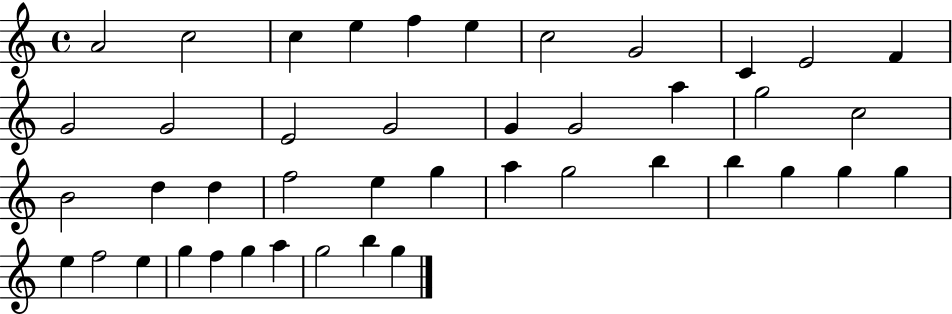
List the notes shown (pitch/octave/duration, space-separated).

A4/h C5/h C5/q E5/q F5/q E5/q C5/h G4/h C4/q E4/h F4/q G4/h G4/h E4/h G4/h G4/q G4/h A5/q G5/h C5/h B4/h D5/q D5/q F5/h E5/q G5/q A5/q G5/h B5/q B5/q G5/q G5/q G5/q E5/q F5/h E5/q G5/q F5/q G5/q A5/q G5/h B5/q G5/q